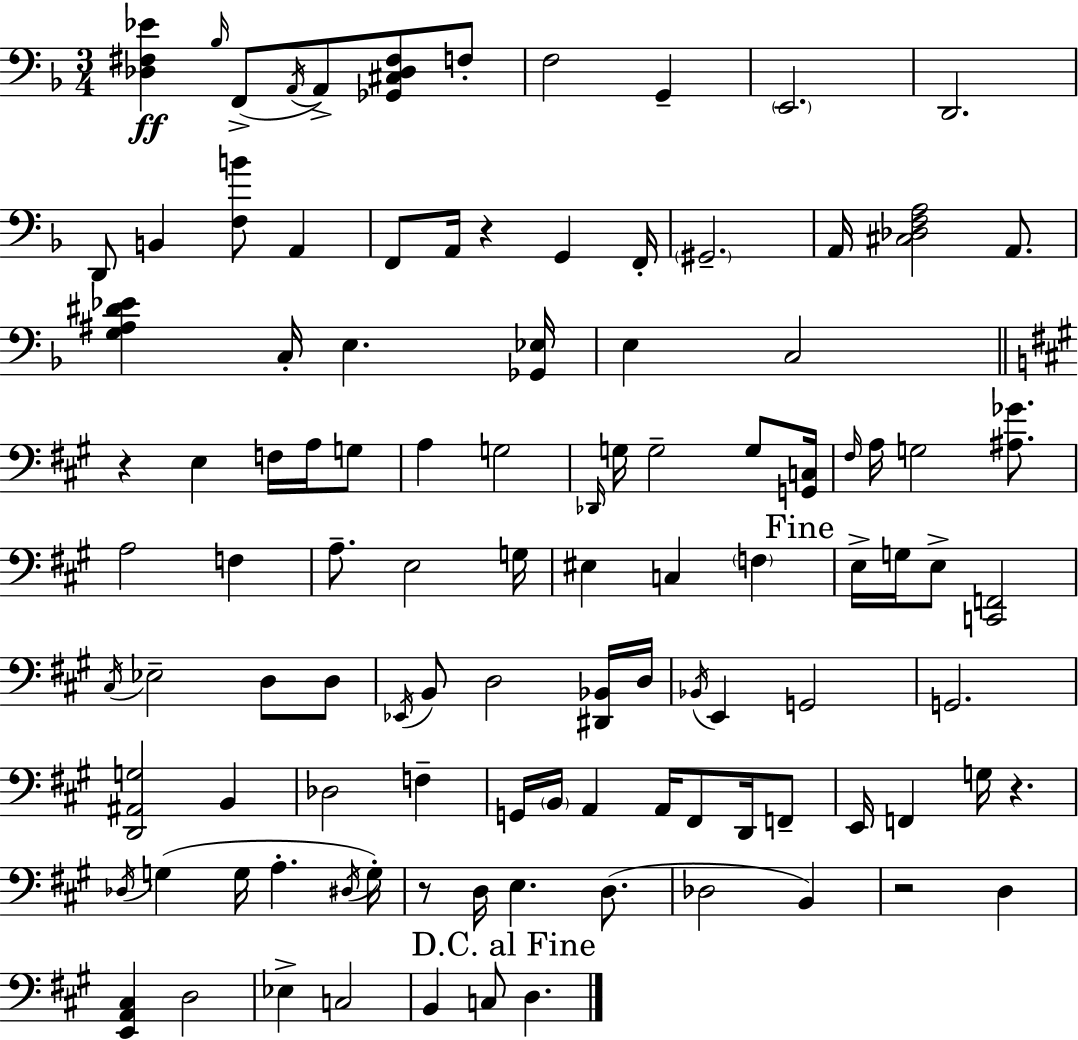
{
  \clef bass
  \numericTimeSignature
  \time 3/4
  \key f \major
  <des fis ees'>4\ff \grace { bes16 } f,8->( \acciaccatura { a,16 } a,8->) <ges, cis des fis>8 f8-. | f2 g,4-- | \parenthesize e,2. | d,2. | \break d,8 b,4 <f b'>8 a,4 | f,8 a,16 r4 g,4 f,16-. | \parenthesize gis,2.-- | a,16 <cis des f a>2 a,8. | \break <g ais dis' ees'>4 c16-. e4. <ges, ees>16 | e4 c2 | \bar "||" \break \key a \major r4 e4 f16 a16 g8 | a4 g2 | \grace { des,16 } g16 g2-- g8 <g, c>16 | \grace { fis16 } a16 g2 <ais ges'>8. | \break a2 f4 | a8.-- e2 g16 | eis4 c4 \parenthesize f4 | \once \override Score.RehearsalMark.break-visibility = #begin-of-line-invisible \once \override Score.RehearsalMark.self-alignment-X = #RIGHT \mark "Fine" e16-> g16 e8-> <c, f,>2 | \break \acciaccatura { cis16 } ees2-- d8 d8 | \acciaccatura { ees,16 } b,8 d2 <dis, bes,>16 d16 | \acciaccatura { bes,16 } e,4 g,2 | g,2. | \break <d, ais, g>2 b,4 | des2 f4-- | g,16 \parenthesize b,16 a,4 a,16 fis,8 d,16 f,8-- | e,16 f,4 g16 r4. | \break \acciaccatura { des16 } g4( g16 a4.-. \acciaccatura { dis16 } g16-.) | r8 d16 e4. d8.( | des2 b,4) | r2 d4 | \break <e, a, cis>4 d2 | ees4-> c2 | b,4 c8 d4. | \once \override Score.RehearsalMark.break-visibility = #begin-of-line-invisible \once \override Score.RehearsalMark.self-alignment-X = #RIGHT \mark "D.C. al Fine" \bar "|."
}